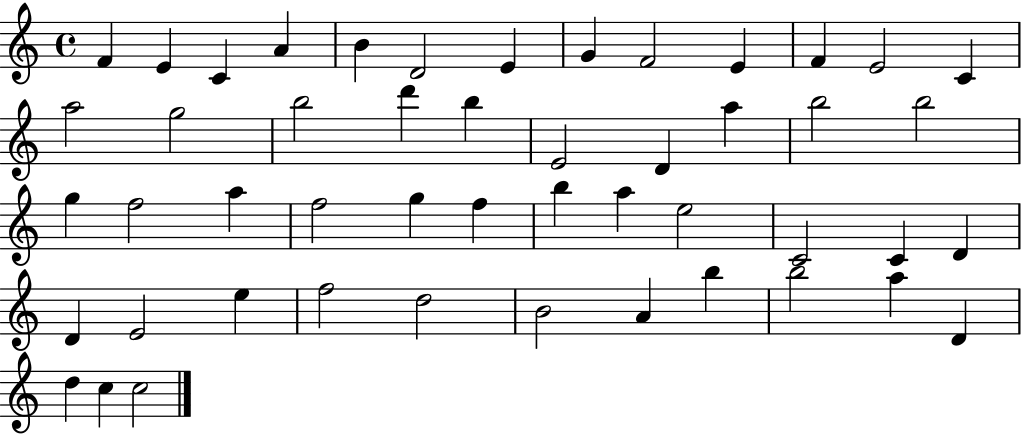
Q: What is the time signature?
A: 4/4